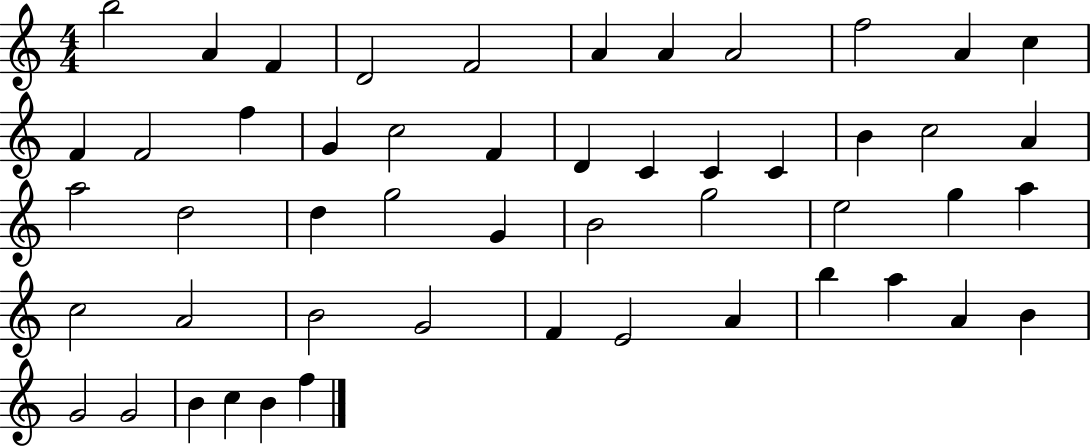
X:1
T:
M:4/4
L:1/8
K:C
b4 A2 F2 | D4 F4 | A2 A2 A4 | f4 A2 c2 |
F2 F4 f2 | G2 c4 F2 | D2 C2 C2 C2 | B2 c4 A2 |
a4 d4 | d2 g4 G2 | B4 g4 | e4 g2 a2 |
c4 A4 | B4 G4 | F2 E4 A2 | b2 a2 A2 B2 |
G4 G4 | B2 c2 B2 f2 |]